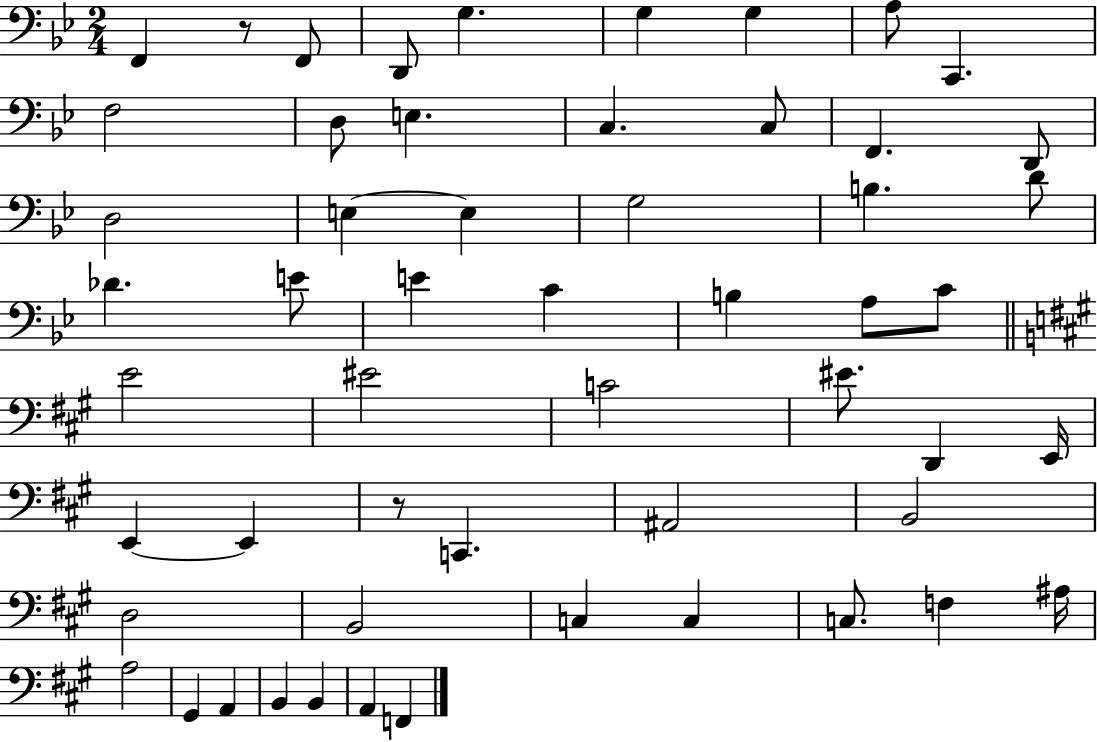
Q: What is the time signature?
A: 2/4